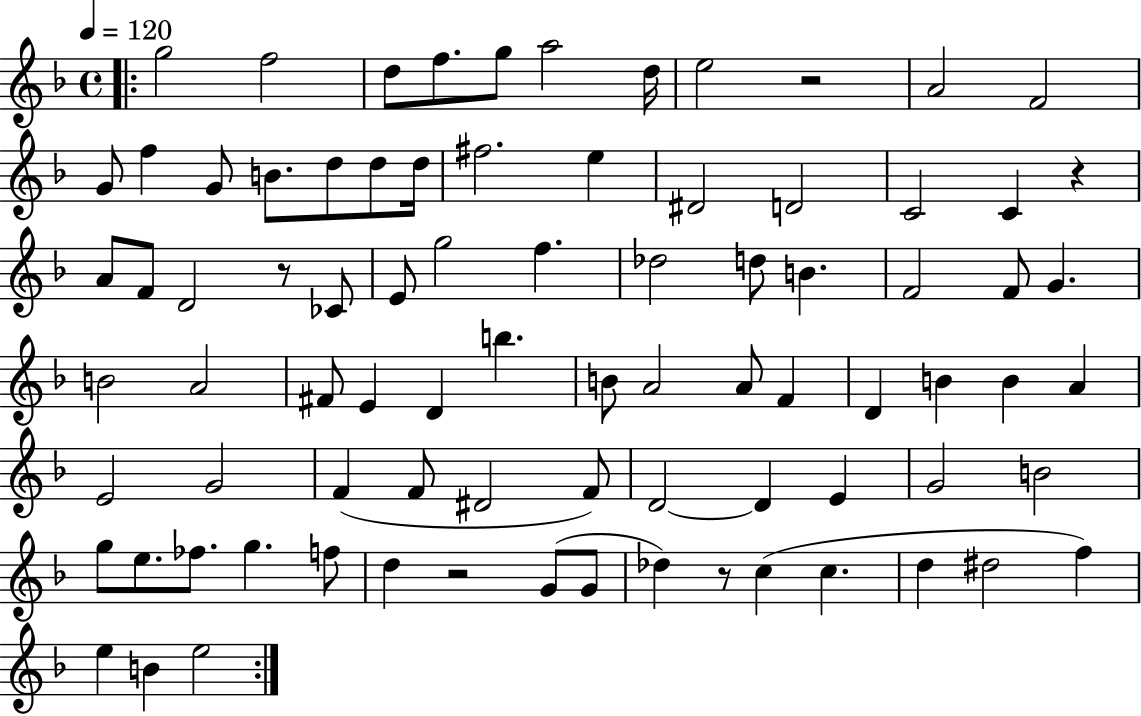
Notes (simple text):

G5/h F5/h D5/e F5/e. G5/e A5/h D5/s E5/h R/h A4/h F4/h G4/e F5/q G4/e B4/e. D5/e D5/e D5/s F#5/h. E5/q D#4/h D4/h C4/h C4/q R/q A4/e F4/e D4/h R/e Cb4/e E4/e G5/h F5/q. Db5/h D5/e B4/q. F4/h F4/e G4/q. B4/h A4/h F#4/e E4/q D4/q B5/q. B4/e A4/h A4/e F4/q D4/q B4/q B4/q A4/q E4/h G4/h F4/q F4/e D#4/h F4/e D4/h D4/q E4/q G4/h B4/h G5/e E5/e. Fb5/e. G5/q. F5/e D5/q R/h G4/e G4/e Db5/q R/e C5/q C5/q. D5/q D#5/h F5/q E5/q B4/q E5/h